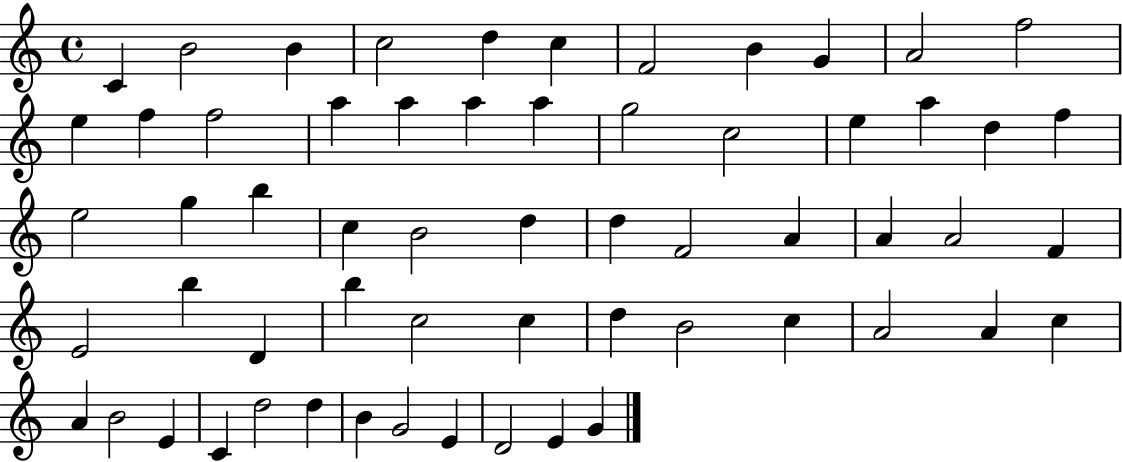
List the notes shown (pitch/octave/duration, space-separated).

C4/q B4/h B4/q C5/h D5/q C5/q F4/h B4/q G4/q A4/h F5/h E5/q F5/q F5/h A5/q A5/q A5/q A5/q G5/h C5/h E5/q A5/q D5/q F5/q E5/h G5/q B5/q C5/q B4/h D5/q D5/q F4/h A4/q A4/q A4/h F4/q E4/h B5/q D4/q B5/q C5/h C5/q D5/q B4/h C5/q A4/h A4/q C5/q A4/q B4/h E4/q C4/q D5/h D5/q B4/q G4/h E4/q D4/h E4/q G4/q